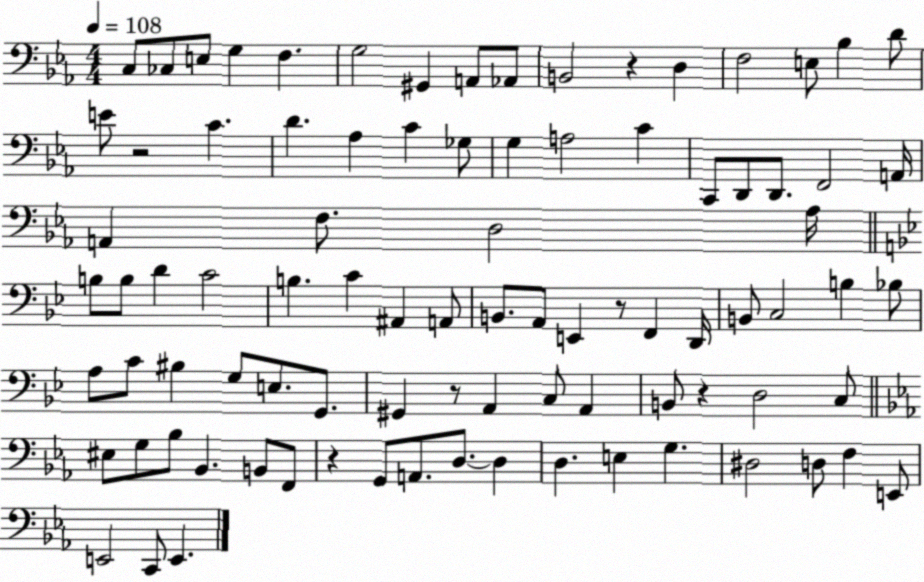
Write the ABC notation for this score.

X:1
T:
M:4/4
L:1/8
Q:1/4=108
K:Eb clef=bass
C, _C, =E, G,2 F,3 | G,4 ^G,,2 =A,, _A,, | =B,,4 z2 D,2 | F,4 =E, B,2 D |
=E z4 C3 | D3 A,2 C2 _G, | G,2 =A,4 C2 | C,, D,, D,,3/2 F,,4 =A,,/2 |
=A,,2 F,3/2 D,4 _A,/2 ||
K:Bb clef=bass
=B, =B, D2 C4 | =B,3 C2 ^A,,2 =A,, | =B,,3/2 A,, =E,,2 z F,,2 D,,/2 | =B,, C,4 =B,2 _B, |
A, C ^B,2 G, =E,3/2 G,,3/2 | ^G,,2 z A,,2 C, A,,2 | =B,, z2 D,4 C, ||
K:Cm clef=bass
^E, G, B, B,,3 =B,, F,, | z2 G,, =A,,3/2 D,3/2- D,2 | D,3 =E,2 G,3 | ^D,4 =D, F,2 =E,, |
=E,,4 C,, =E,,3 |]